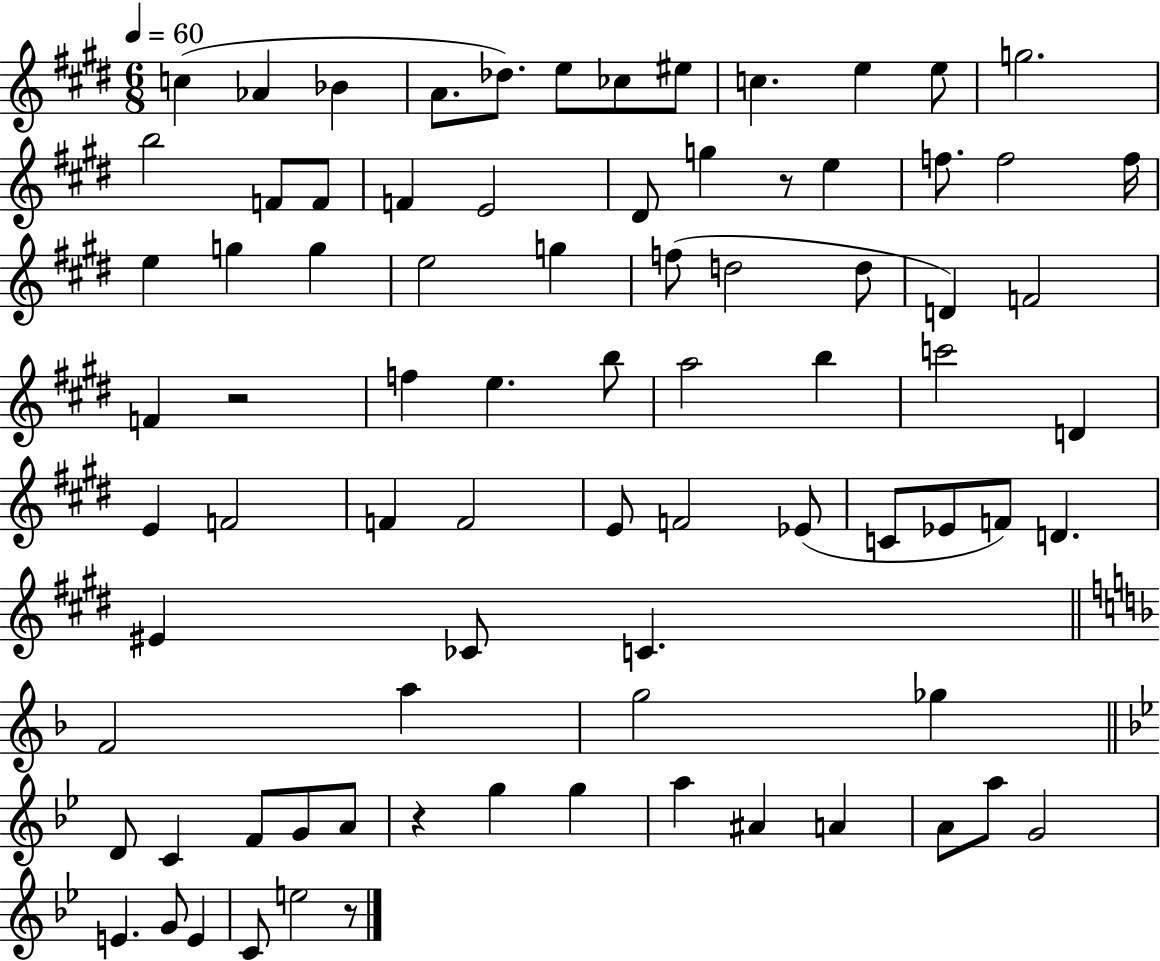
{
  \clef treble
  \numericTimeSignature
  \time 6/8
  \key e \major
  \tempo 4 = 60
  c''4( aes'4 bes'4 | a'8. des''8.) e''8 ces''8 eis''8 | c''4. e''4 e''8 | g''2. | \break b''2 f'8 f'8 | f'4 e'2 | dis'8 g''4 r8 e''4 | f''8. f''2 f''16 | \break e''4 g''4 g''4 | e''2 g''4 | f''8( d''2 d''8 | d'4) f'2 | \break f'4 r2 | f''4 e''4. b''8 | a''2 b''4 | c'''2 d'4 | \break e'4 f'2 | f'4 f'2 | e'8 f'2 ees'8( | c'8 ees'8 f'8) d'4. | \break eis'4 ces'8 c'4. | \bar "||" \break \key d \minor f'2 a''4 | g''2 ges''4 | \bar "||" \break \key bes \major d'8 c'4 f'8 g'8 a'8 | r4 g''4 g''4 | a''4 ais'4 a'4 | a'8 a''8 g'2 | \break e'4. g'8 e'4 | c'8 e''2 r8 | \bar "|."
}